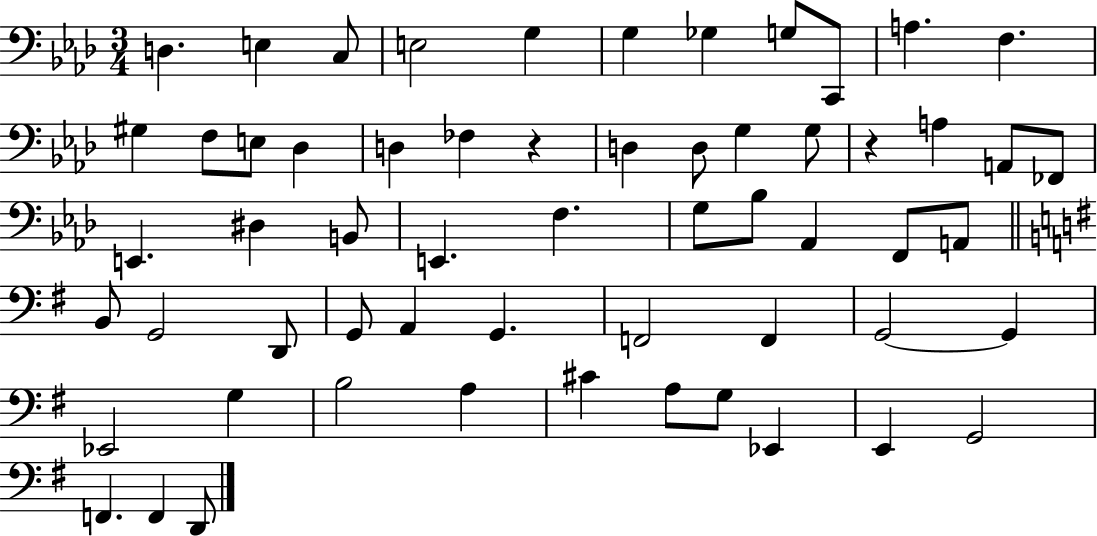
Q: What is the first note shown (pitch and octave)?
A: D3